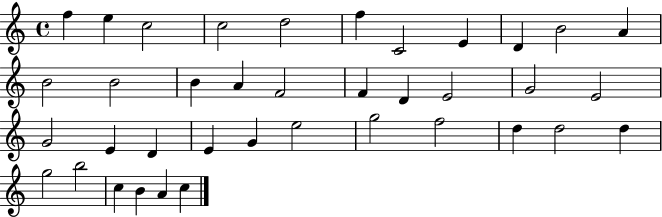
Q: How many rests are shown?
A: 0